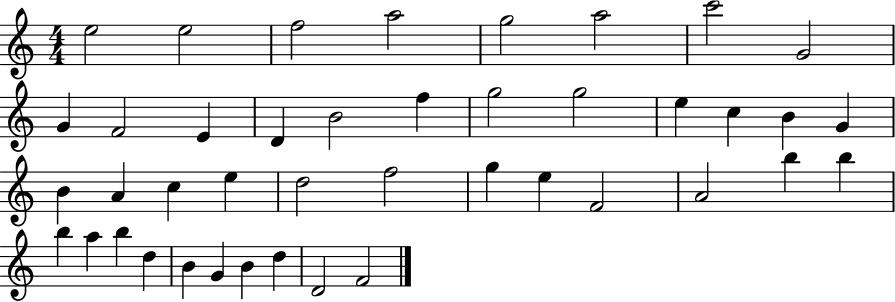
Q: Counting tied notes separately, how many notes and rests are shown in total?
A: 42